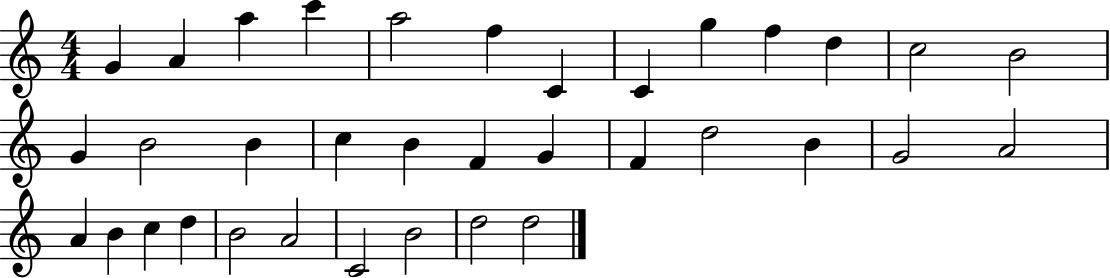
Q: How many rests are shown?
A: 0